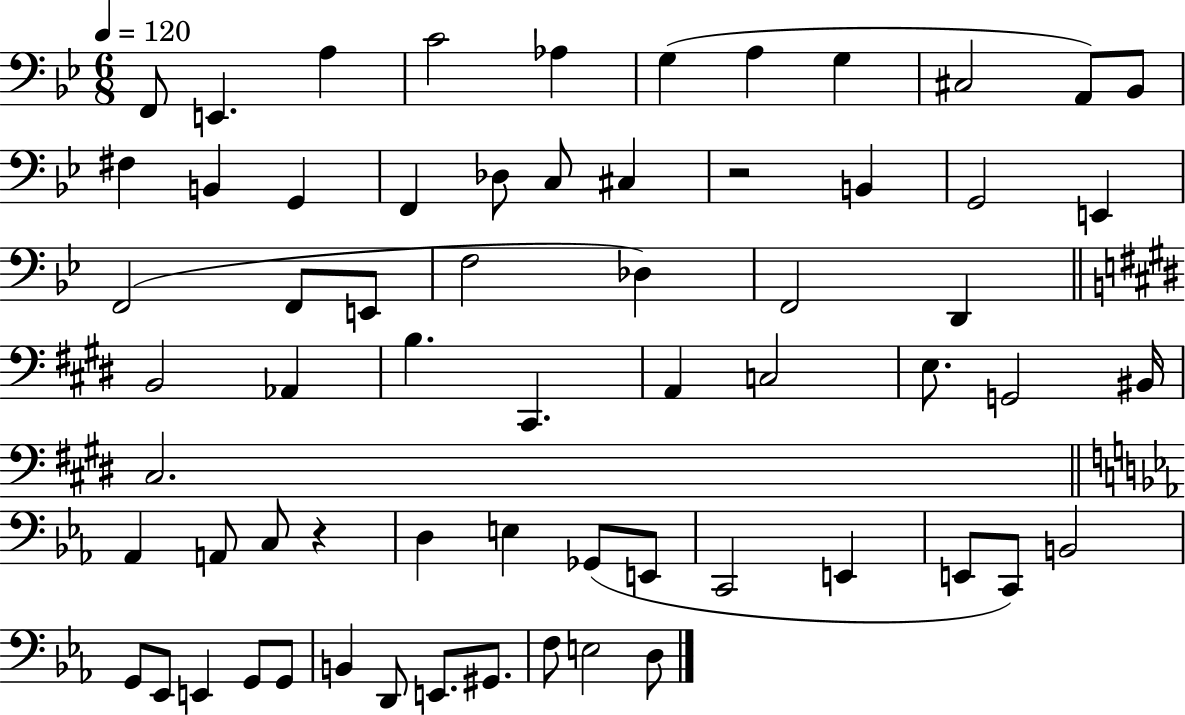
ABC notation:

X:1
T:
M:6/8
L:1/8
Q:1/4=120
K:Bb clef=bass
F,, =E,,3 A,2 | C4 _A,2 | (G,2 A,2 G,2 | ^C,4 A,,) B,, |
^F,2 =B,,2 G,,2 | F,,2 _D, C, ^C,2 | z4 =B,,2 | G,,4 =E,,2 |
(F,,4 F,, =E,, | F,4 _D,2) | F,,4 D,,2 ||
K:E clef=bass
B,,4 _A,,2 | B,3 C,,3 | A,,2 =C,4 | E,3/2 =G,,4 ^B,,/2 |
C,6 ||
K:Eb clef=bass
A,,2 =A,, C, z2 | D,2 =E,2 (_G,, =E,, | C,,4 =E,,2 | =E,, C,,) =B,,4 |
G,, E,, =E,,2 G,, G,, | =B,,2 D,, =E,,3/2 ^G,,3/2 | F, =E,4 D, |]